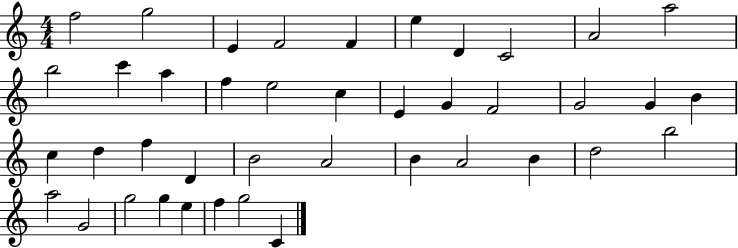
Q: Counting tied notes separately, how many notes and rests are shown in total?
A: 41